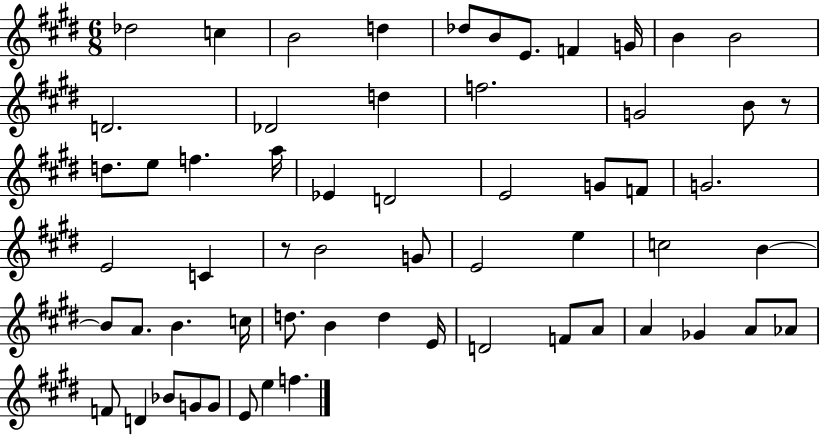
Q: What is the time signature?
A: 6/8